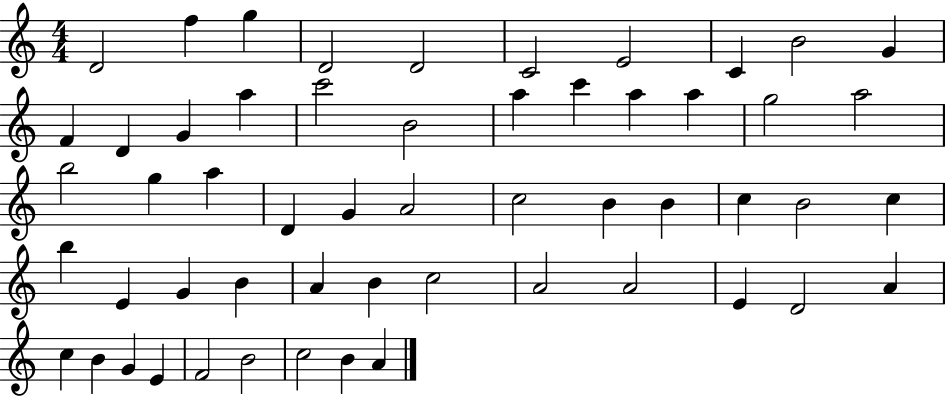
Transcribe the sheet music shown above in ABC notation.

X:1
T:
M:4/4
L:1/8
K:C
D4 f2 g2 | D4 D4 | C4 E4 | C2 B4 G2 |
F2 D2 G2 a2 | c'4 B4 | a2 c'2 a2 a2 | g4 a4 |
b4 g2 a2 | D2 G2 A4 | c4 B2 B2 | c2 B4 c2 |
b2 E2 G2 B2 | A2 B2 c4 | A4 A4 | E2 D4 A2 |
c2 B2 G2 E2 | F4 B4 | c4 B2 A2 |]